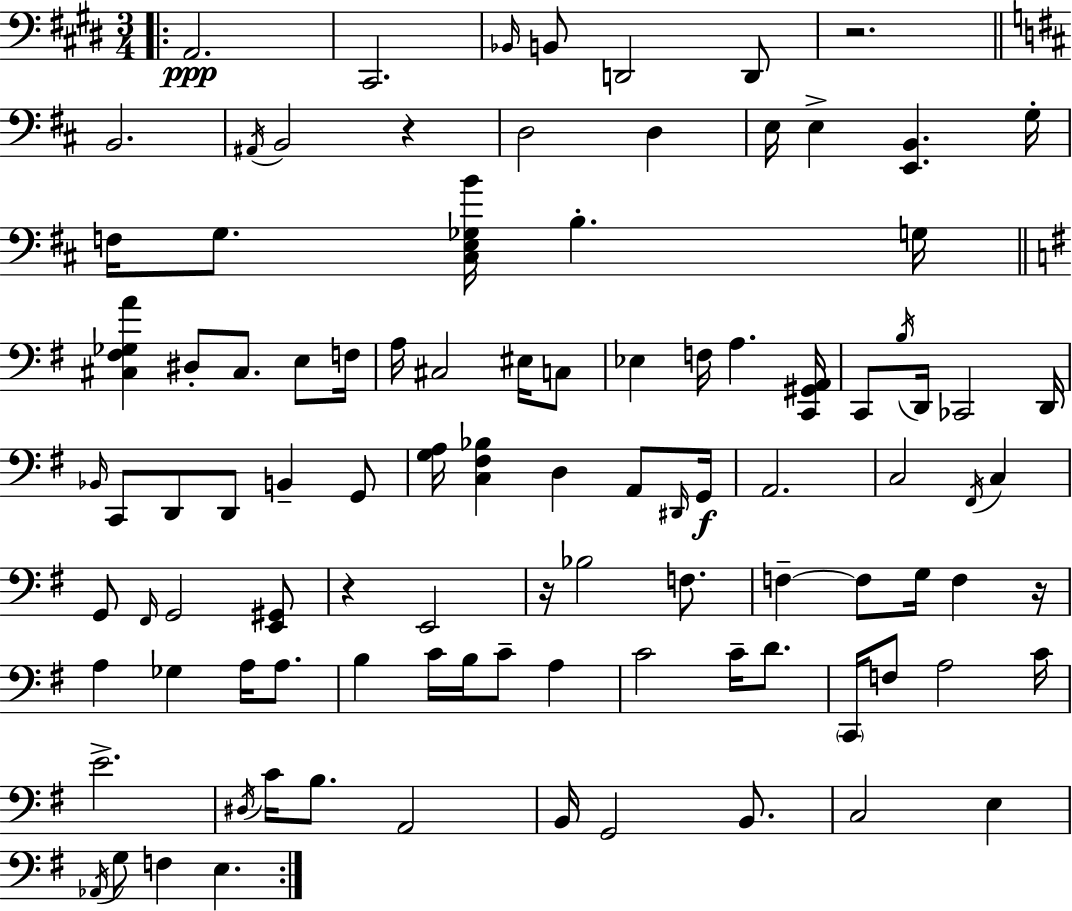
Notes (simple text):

A2/h. C#2/h. {Bb2/s} B2/e D2/h D2/e R/h. B2/h. {A#2/s} B2/h R/q D3/h D3/q E3/s E3/q [E2,B2]/q. G3/s F3/s G3/e. [C#3,E3,Gb3,B4]/s B3/q. G3/s [C#3,F#3,Gb3,A4]/q D#3/e C#3/e. E3/e F3/s A3/s C#3/h E#3/s C3/e Eb3/q F3/s A3/q. [C2,G#2,A2]/s C2/e {B3/s} D2/s Cb2/h D2/s {Bb2/s} C2/e D2/e D2/e B2/q G2/e [G3,A3]/s [C3,F#3,Bb3]/q D3/q A2/e {D#2/s} G2/s A2/h. C3/h {F#2/s} C3/q G2/e {F#2/s} G2/h [E2,G#2]/e R/q E2/h R/s Bb3/h F3/e. F3/q F3/e G3/s F3/q R/s A3/q Gb3/q A3/s A3/e. B3/q C4/s B3/s C4/e A3/q C4/h C4/s D4/e. C2/s F3/e A3/h C4/s E4/h. {D#3/s} C4/s B3/e. A2/h B2/s G2/h B2/e. C3/h E3/q {Ab2/s} G3/e F3/q E3/q.